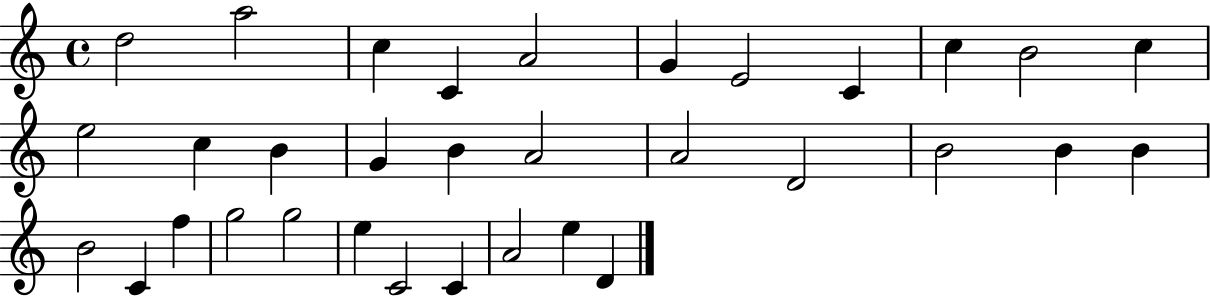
{
  \clef treble
  \time 4/4
  \defaultTimeSignature
  \key c \major
  d''2 a''2 | c''4 c'4 a'2 | g'4 e'2 c'4 | c''4 b'2 c''4 | \break e''2 c''4 b'4 | g'4 b'4 a'2 | a'2 d'2 | b'2 b'4 b'4 | \break b'2 c'4 f''4 | g''2 g''2 | e''4 c'2 c'4 | a'2 e''4 d'4 | \break \bar "|."
}